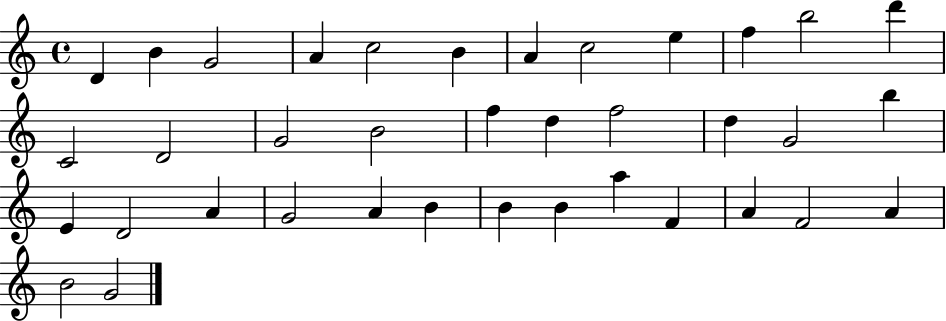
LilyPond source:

{
  \clef treble
  \time 4/4
  \defaultTimeSignature
  \key c \major
  d'4 b'4 g'2 | a'4 c''2 b'4 | a'4 c''2 e''4 | f''4 b''2 d'''4 | \break c'2 d'2 | g'2 b'2 | f''4 d''4 f''2 | d''4 g'2 b''4 | \break e'4 d'2 a'4 | g'2 a'4 b'4 | b'4 b'4 a''4 f'4 | a'4 f'2 a'4 | \break b'2 g'2 | \bar "|."
}